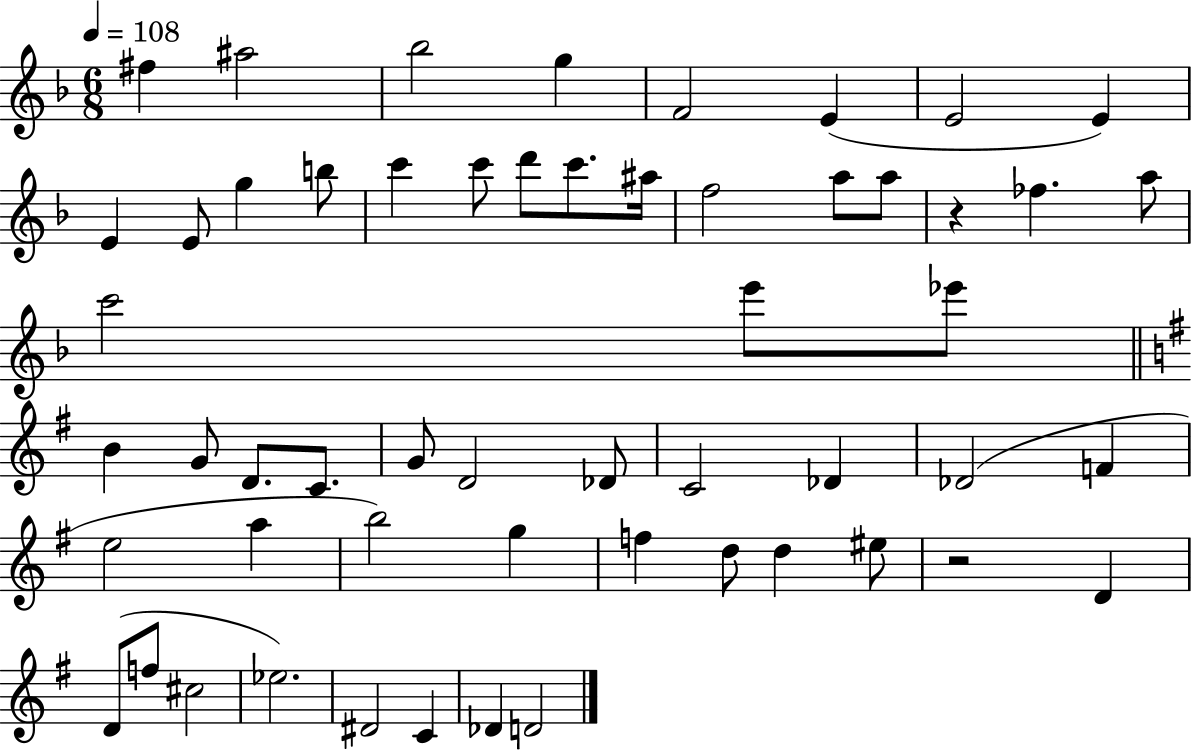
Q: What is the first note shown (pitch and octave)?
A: F#5